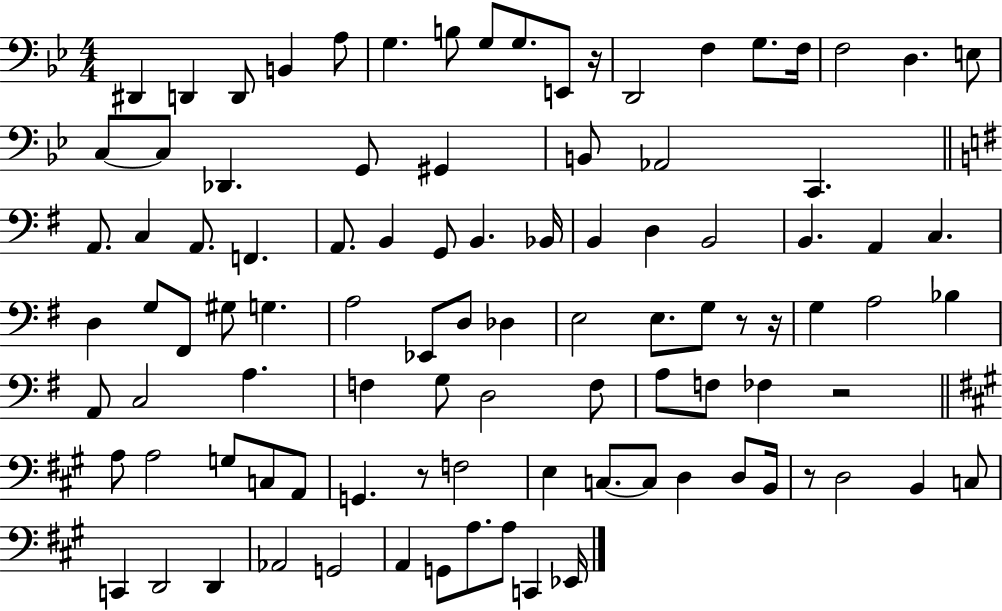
D#2/q D2/q D2/e B2/q A3/e G3/q. B3/e G3/e G3/e. E2/e R/s D2/h F3/q G3/e. F3/s F3/h D3/q. E3/e C3/e C3/e Db2/q. G2/e G#2/q B2/e Ab2/h C2/q. A2/e. C3/q A2/e. F2/q. A2/e. B2/q G2/e B2/q. Bb2/s B2/q D3/q B2/h B2/q. A2/q C3/q. D3/q G3/e F#2/e G#3/e G3/q. A3/h Eb2/e D3/e Db3/q E3/h E3/e. G3/e R/e R/s G3/q A3/h Bb3/q A2/e C3/h A3/q. F3/q G3/e D3/h F3/e A3/e F3/e Fb3/q R/h A3/e A3/h G3/e C3/e A2/e G2/q. R/e F3/h E3/q C3/e. C3/e D3/q D3/e B2/s R/e D3/h B2/q C3/e C2/q D2/h D2/q Ab2/h G2/h A2/q G2/e A3/e. A3/e C2/q Eb2/s